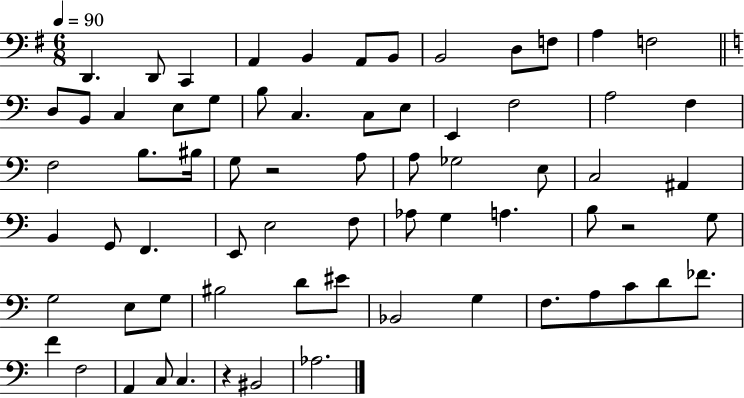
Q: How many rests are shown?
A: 3